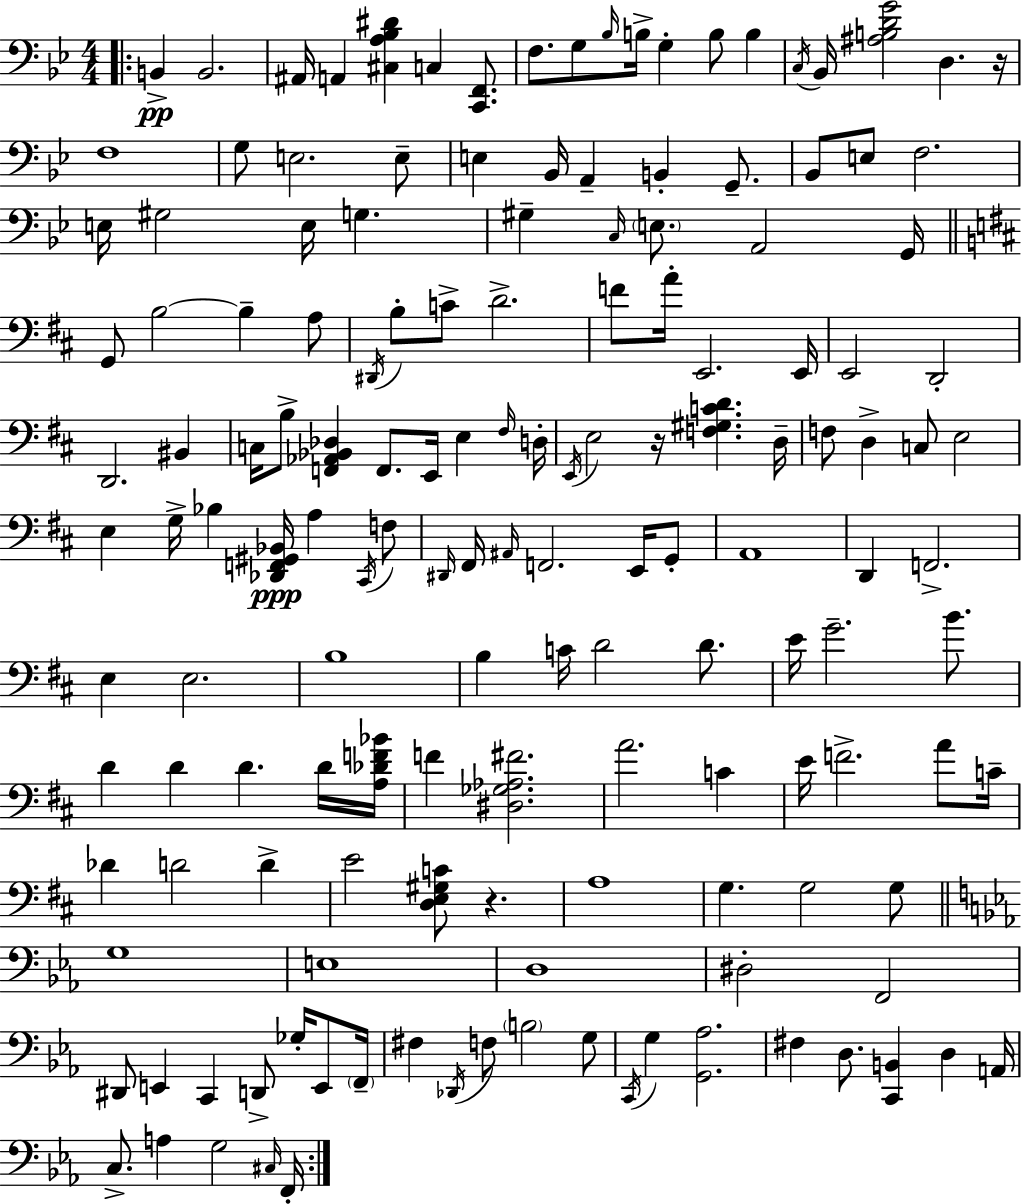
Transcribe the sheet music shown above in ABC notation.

X:1
T:
M:4/4
L:1/8
K:Gm clef=bass
|: !pp!!accent!=B,,2 =B,,6 | ^A,,/2 =A,,2 [^C,=A,B,^D]2 =C,2 [=C,,F,,]3/2 | F,3/2 G, {B,/2} !accent!=B,/2 .G,2 =B, =B,2 | {/C,/2} B,,/2 [^A,=B,DG]4 D,3 z/2 |
F,8 | G, =E,6 !tenuto!=E, | =E,2 B,,/2 !tenuto!A,,2 .=B,,2 !tenuto!G,,3/2 | B,, =E, F,6 |
=E,/2 ^G,4 =E,/2 =G,3 | !tenuto!^G,2 {C,/2} =E,3/2 A,,4 =G,,/2 ||
K:D clef=bass
G,, B,4- !tenuto!B,2 A, | {/^D,,/2} .B, !accent!=C !accent!=D6 | =F .A/2 E,,6 E,,/2 | E,,4 .D,,4 |
D,,6 ^B,,2 | =C,/2 !accent!B, [=F,,_A,,_B,,_D,]2 =F,,3/2 E,,/2 E,2 {^F,/2} .=D,/2 | {/E,,/2} E,4 z/2 [=F,^G,=CD]3 !tenuto!D,/2 | =F, !accent!D,2 =C, E,4 |
E,2 !accent!G,/2 _B,2 !ppp![_D,,=F,,^G,,_B,,]/2 A,2 {/C,,/2} =F, | {^D,,/2} F,,/2 {^A,,/2} =F,,6 E,,/2 .G,, | A,,8 | D,,2 !accent!=F,,6 |
E,2 E,6 | B,8 | B,2 =C/2 D4 D3/2 | E/2 !tenuto!G6 B3/2 |
D2 D2 D3 D/2 [A,_D=F_B]/2 | =F2 [^D,_G,_A,^F]6 | A6 =C2 | E/2 !accent!=F6 A !tenuto!=C/2 |
_D2 =D4 !accent!=D2 | E4 [D,E,^G,=C] z3 | A,8 | G,3 G,4 G, ||
K:Eb clef=bass
G,8 | =E,8 | D,8 | .^D,4 F,,4 |
^D,, =E,,2 C,,2 !accent!=D,, ._G,/2 =E,, !tenuto!F,,/2 | ^F,2 {/_D,,/2} =F, =B,4 G, | {/C,,/2} G,2 [G,,A,]6 | ^F,2 D,3/2 [C,,=B,,]2 D,2 =A,,/2 |
!accent!C,3/2 =A,2 G,4 {^C,/2} .F,,/2 :|